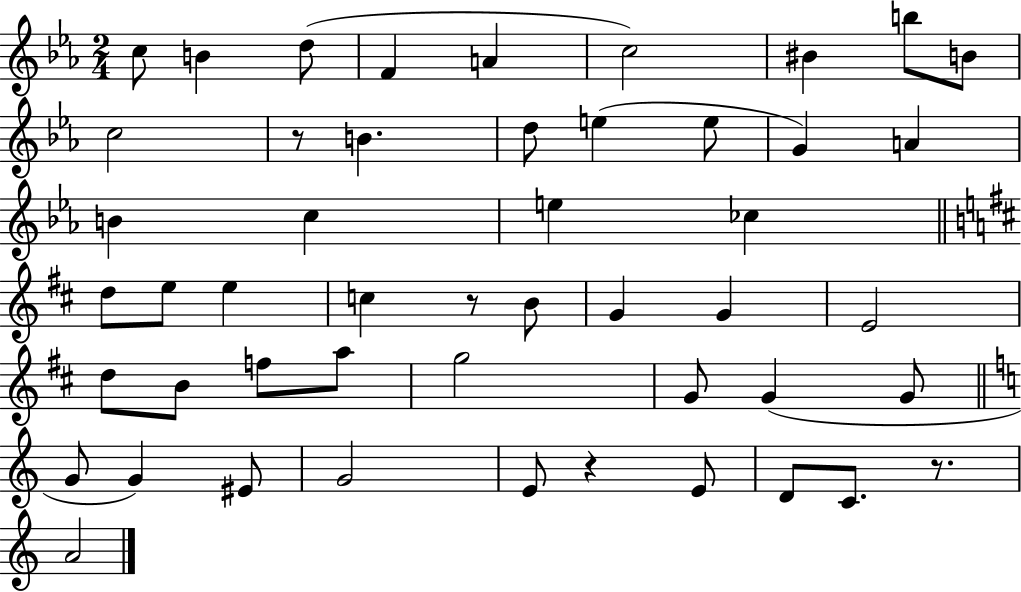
{
  \clef treble
  \numericTimeSignature
  \time 2/4
  \key ees \major
  c''8 b'4 d''8( | f'4 a'4 | c''2) | bis'4 b''8 b'8 | \break c''2 | r8 b'4. | d''8 e''4( e''8 | g'4) a'4 | \break b'4 c''4 | e''4 ces''4 | \bar "||" \break \key b \minor d''8 e''8 e''4 | c''4 r8 b'8 | g'4 g'4 | e'2 | \break d''8 b'8 f''8 a''8 | g''2 | g'8 g'4( g'8 | \bar "||" \break \key c \major g'8 g'4) eis'8 | g'2 | e'8 r4 e'8 | d'8 c'8. r8. | \break a'2 | \bar "|."
}